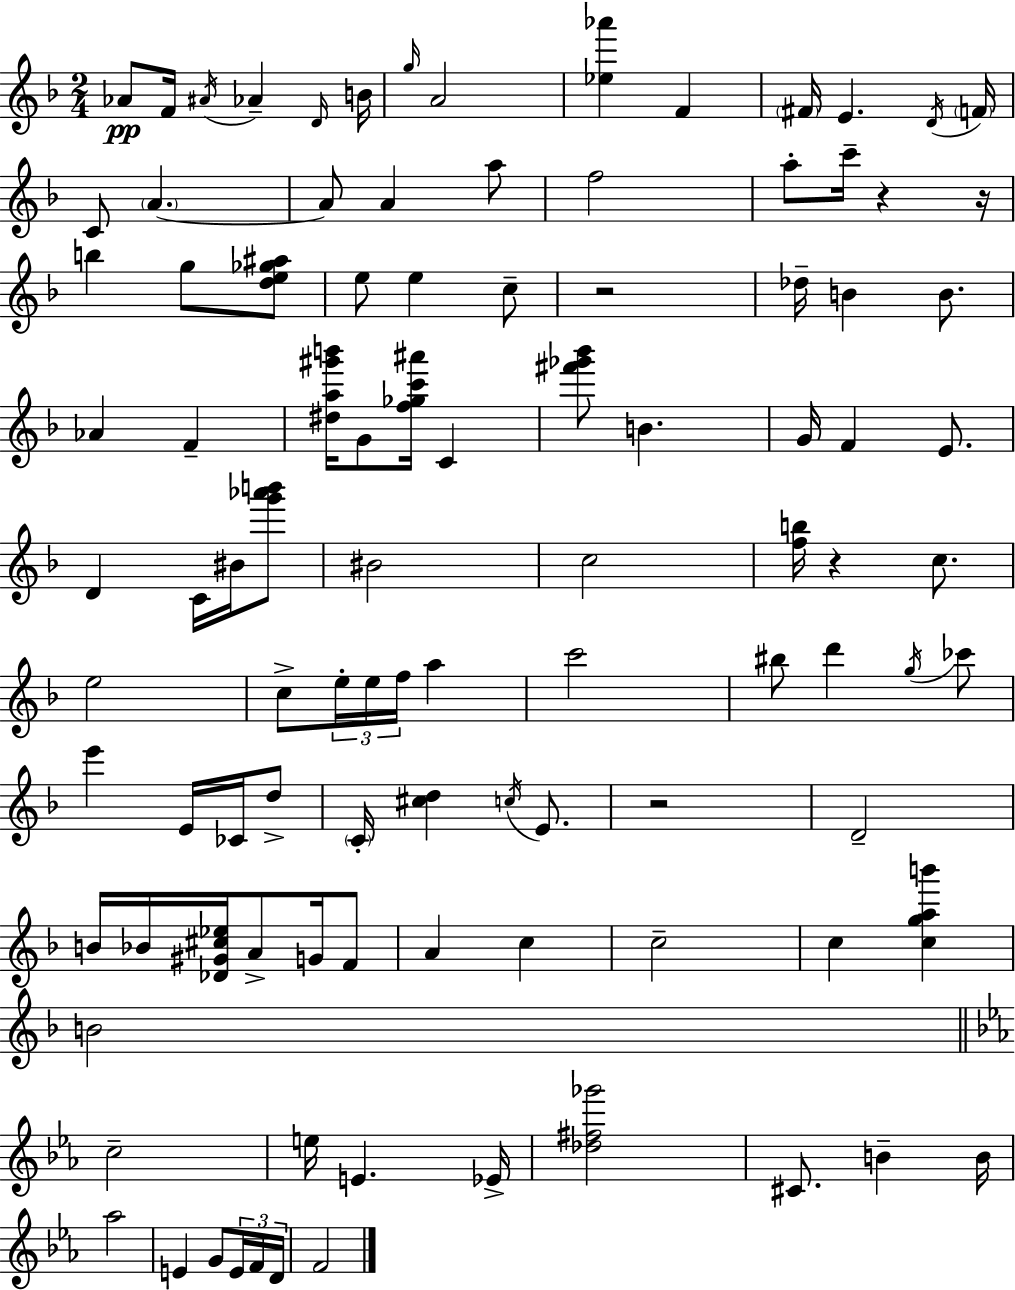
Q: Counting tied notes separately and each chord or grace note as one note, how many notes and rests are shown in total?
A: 102